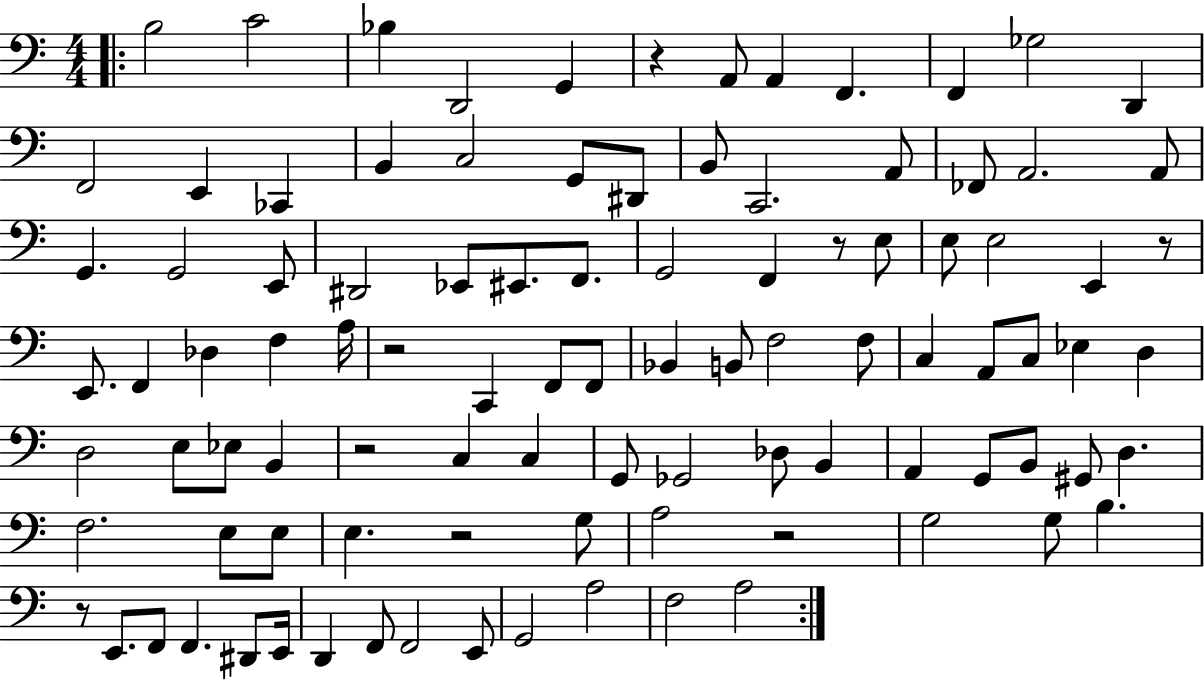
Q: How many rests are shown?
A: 8